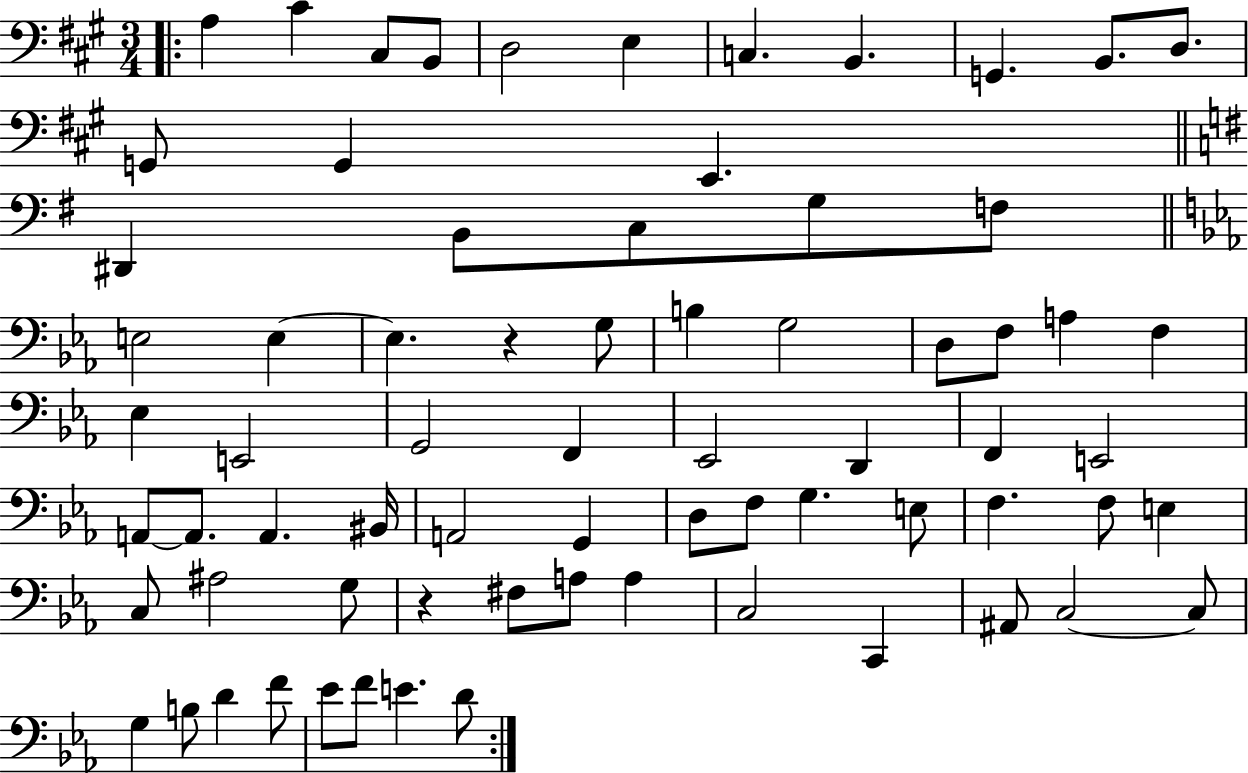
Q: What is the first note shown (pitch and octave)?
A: A3